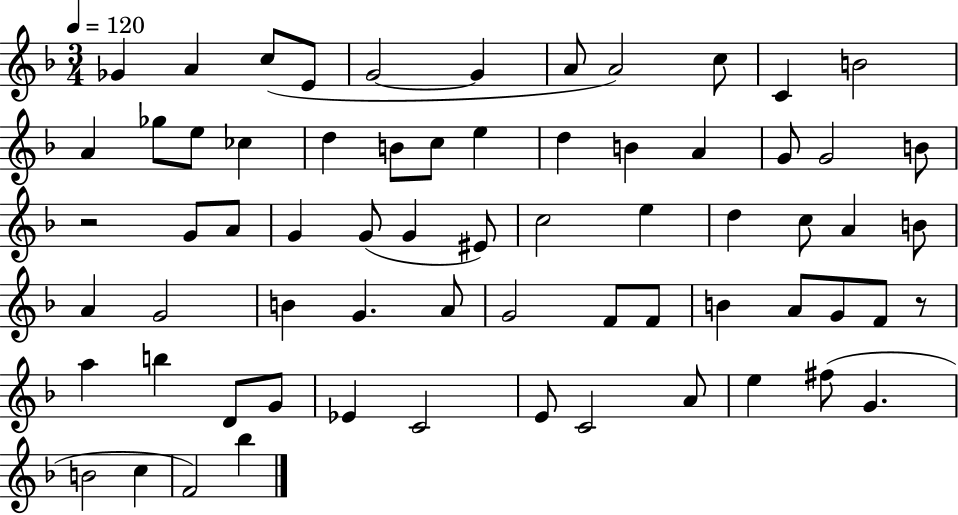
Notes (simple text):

Gb4/q A4/q C5/e E4/e G4/h G4/q A4/e A4/h C5/e C4/q B4/h A4/q Gb5/e E5/e Cb5/q D5/q B4/e C5/e E5/q D5/q B4/q A4/q G4/e G4/h B4/e R/h G4/e A4/e G4/q G4/e G4/q E#4/e C5/h E5/q D5/q C5/e A4/q B4/e A4/q G4/h B4/q G4/q. A4/e G4/h F4/e F4/e B4/q A4/e G4/e F4/e R/e A5/q B5/q D4/e G4/e Eb4/q C4/h E4/e C4/h A4/e E5/q F#5/e G4/q. B4/h C5/q F4/h Bb5/q